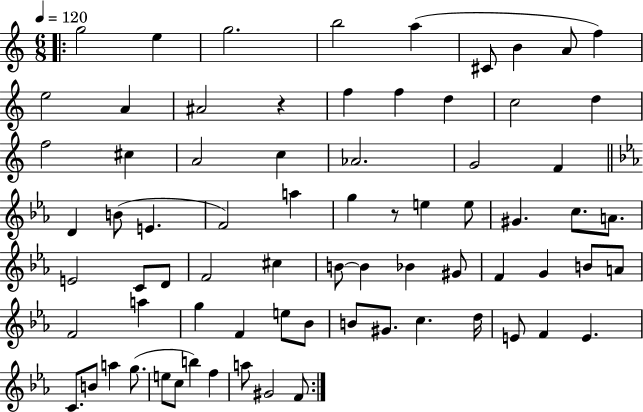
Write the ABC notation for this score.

X:1
T:
M:6/8
L:1/8
Q:1/4=120
K:C
|: g4 e2 | g6 | b4 (a2 | ^C B2 A f2) |
e4 A2 | ^A4 z2 | f2 f2 d2 | c4 d2 |
f4 ^c2 | A4 c2 | _A6 | G4 F2 ||
K:Eb
D2 (=B =E3 | F4) =a2 | g2 z =e2 =e | ^G3 c3/2 =A3/2 |
=E4 C D | F4 ^c2 | =B- =B2 _B2 ^G | F2 G2 =B =A |
F4 =a2 | g2 F2 =e B | =B ^G3/2 c3 d/2 | =E F2 =E3 |
C3/2 =B =a2 (g3/2 | =e c =b2) f2 | =a ^G4 F :|